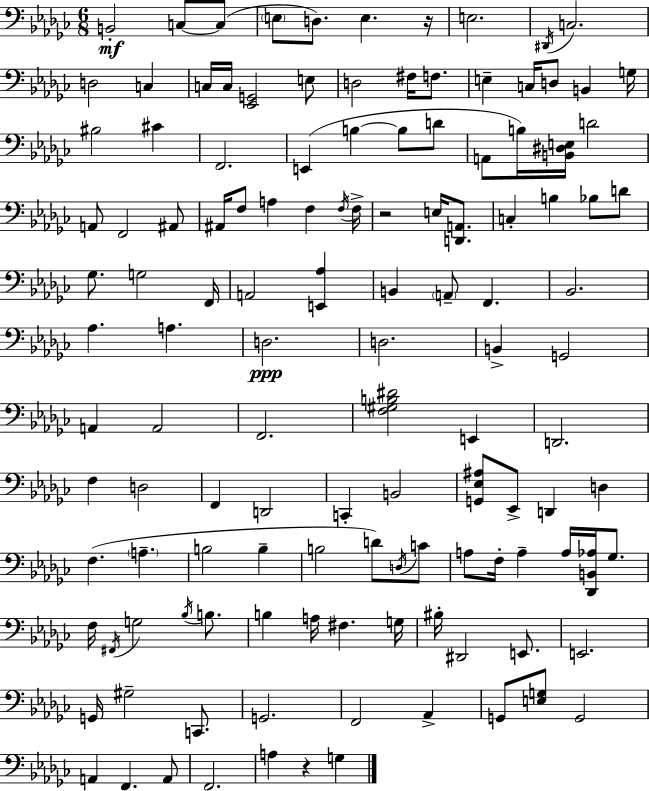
B2/h C3/e C3/e E3/e D3/e. E3/q. R/s E3/h. {D#2/s} C3/h. D3/h C3/q C3/s C3/s [Eb2,G2]/h E3/e D3/h F#3/s F3/e. E3/q C3/s D3/e B2/q G3/s B#3/h C#4/q F2/h. E2/q B3/q B3/e D4/e A2/e B3/s [B2,D#3,E3]/s D4/h A2/e F2/h A#2/e A#2/s F3/e A3/q F3/q {F3/s} F3/s R/h E3/s [D2,A2]/e. C3/q B3/q Bb3/e D4/e Gb3/e. G3/h F2/s A2/h [E2,Ab3]/q B2/q A2/e F2/q. Bb2/h. Ab3/q. A3/q. D3/h. D3/h. B2/q G2/h A2/q A2/h F2/h. [F3,G#3,B3,D#4]/h E2/q D2/h. F3/q D3/h F2/q D2/h C2/q B2/h [G2,Eb3,A#3]/e Eb2/e D2/q D3/q F3/q. A3/q. B3/h B3/q B3/h D4/e {D3/s} C4/e A3/e F3/s A3/q A3/s [Db2,B2,Ab3]/s Gb3/e. F3/s {F#2/s} G3/h {Bb3/s} B3/e. B3/q A3/s F#3/q. G3/s B#3/s D#2/h E2/e. E2/h. G2/s G#3/h C2/e. G2/h. F2/h Ab2/q G2/e [E3,G3]/e G2/h A2/q F2/q. A2/e F2/h. A3/q R/q G3/q